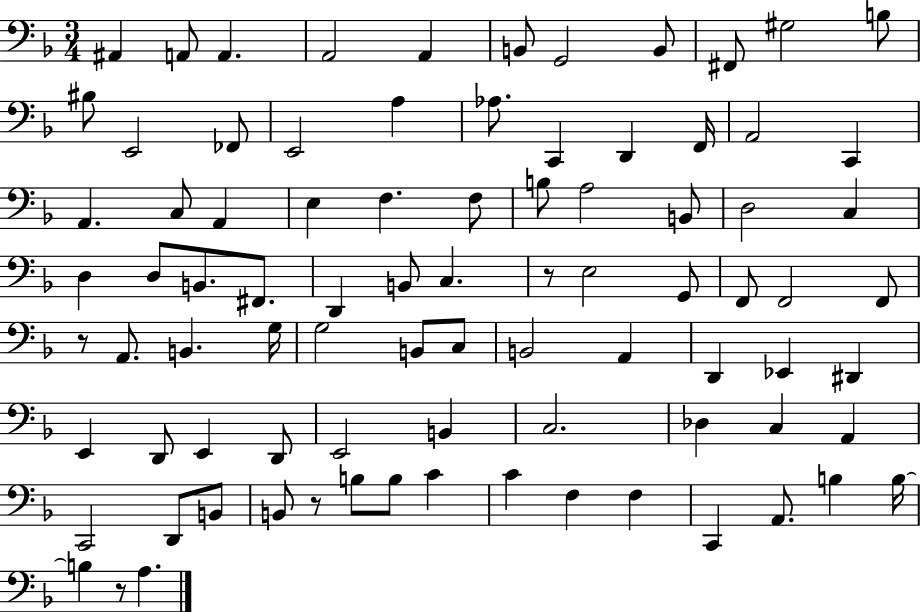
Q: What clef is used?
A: bass